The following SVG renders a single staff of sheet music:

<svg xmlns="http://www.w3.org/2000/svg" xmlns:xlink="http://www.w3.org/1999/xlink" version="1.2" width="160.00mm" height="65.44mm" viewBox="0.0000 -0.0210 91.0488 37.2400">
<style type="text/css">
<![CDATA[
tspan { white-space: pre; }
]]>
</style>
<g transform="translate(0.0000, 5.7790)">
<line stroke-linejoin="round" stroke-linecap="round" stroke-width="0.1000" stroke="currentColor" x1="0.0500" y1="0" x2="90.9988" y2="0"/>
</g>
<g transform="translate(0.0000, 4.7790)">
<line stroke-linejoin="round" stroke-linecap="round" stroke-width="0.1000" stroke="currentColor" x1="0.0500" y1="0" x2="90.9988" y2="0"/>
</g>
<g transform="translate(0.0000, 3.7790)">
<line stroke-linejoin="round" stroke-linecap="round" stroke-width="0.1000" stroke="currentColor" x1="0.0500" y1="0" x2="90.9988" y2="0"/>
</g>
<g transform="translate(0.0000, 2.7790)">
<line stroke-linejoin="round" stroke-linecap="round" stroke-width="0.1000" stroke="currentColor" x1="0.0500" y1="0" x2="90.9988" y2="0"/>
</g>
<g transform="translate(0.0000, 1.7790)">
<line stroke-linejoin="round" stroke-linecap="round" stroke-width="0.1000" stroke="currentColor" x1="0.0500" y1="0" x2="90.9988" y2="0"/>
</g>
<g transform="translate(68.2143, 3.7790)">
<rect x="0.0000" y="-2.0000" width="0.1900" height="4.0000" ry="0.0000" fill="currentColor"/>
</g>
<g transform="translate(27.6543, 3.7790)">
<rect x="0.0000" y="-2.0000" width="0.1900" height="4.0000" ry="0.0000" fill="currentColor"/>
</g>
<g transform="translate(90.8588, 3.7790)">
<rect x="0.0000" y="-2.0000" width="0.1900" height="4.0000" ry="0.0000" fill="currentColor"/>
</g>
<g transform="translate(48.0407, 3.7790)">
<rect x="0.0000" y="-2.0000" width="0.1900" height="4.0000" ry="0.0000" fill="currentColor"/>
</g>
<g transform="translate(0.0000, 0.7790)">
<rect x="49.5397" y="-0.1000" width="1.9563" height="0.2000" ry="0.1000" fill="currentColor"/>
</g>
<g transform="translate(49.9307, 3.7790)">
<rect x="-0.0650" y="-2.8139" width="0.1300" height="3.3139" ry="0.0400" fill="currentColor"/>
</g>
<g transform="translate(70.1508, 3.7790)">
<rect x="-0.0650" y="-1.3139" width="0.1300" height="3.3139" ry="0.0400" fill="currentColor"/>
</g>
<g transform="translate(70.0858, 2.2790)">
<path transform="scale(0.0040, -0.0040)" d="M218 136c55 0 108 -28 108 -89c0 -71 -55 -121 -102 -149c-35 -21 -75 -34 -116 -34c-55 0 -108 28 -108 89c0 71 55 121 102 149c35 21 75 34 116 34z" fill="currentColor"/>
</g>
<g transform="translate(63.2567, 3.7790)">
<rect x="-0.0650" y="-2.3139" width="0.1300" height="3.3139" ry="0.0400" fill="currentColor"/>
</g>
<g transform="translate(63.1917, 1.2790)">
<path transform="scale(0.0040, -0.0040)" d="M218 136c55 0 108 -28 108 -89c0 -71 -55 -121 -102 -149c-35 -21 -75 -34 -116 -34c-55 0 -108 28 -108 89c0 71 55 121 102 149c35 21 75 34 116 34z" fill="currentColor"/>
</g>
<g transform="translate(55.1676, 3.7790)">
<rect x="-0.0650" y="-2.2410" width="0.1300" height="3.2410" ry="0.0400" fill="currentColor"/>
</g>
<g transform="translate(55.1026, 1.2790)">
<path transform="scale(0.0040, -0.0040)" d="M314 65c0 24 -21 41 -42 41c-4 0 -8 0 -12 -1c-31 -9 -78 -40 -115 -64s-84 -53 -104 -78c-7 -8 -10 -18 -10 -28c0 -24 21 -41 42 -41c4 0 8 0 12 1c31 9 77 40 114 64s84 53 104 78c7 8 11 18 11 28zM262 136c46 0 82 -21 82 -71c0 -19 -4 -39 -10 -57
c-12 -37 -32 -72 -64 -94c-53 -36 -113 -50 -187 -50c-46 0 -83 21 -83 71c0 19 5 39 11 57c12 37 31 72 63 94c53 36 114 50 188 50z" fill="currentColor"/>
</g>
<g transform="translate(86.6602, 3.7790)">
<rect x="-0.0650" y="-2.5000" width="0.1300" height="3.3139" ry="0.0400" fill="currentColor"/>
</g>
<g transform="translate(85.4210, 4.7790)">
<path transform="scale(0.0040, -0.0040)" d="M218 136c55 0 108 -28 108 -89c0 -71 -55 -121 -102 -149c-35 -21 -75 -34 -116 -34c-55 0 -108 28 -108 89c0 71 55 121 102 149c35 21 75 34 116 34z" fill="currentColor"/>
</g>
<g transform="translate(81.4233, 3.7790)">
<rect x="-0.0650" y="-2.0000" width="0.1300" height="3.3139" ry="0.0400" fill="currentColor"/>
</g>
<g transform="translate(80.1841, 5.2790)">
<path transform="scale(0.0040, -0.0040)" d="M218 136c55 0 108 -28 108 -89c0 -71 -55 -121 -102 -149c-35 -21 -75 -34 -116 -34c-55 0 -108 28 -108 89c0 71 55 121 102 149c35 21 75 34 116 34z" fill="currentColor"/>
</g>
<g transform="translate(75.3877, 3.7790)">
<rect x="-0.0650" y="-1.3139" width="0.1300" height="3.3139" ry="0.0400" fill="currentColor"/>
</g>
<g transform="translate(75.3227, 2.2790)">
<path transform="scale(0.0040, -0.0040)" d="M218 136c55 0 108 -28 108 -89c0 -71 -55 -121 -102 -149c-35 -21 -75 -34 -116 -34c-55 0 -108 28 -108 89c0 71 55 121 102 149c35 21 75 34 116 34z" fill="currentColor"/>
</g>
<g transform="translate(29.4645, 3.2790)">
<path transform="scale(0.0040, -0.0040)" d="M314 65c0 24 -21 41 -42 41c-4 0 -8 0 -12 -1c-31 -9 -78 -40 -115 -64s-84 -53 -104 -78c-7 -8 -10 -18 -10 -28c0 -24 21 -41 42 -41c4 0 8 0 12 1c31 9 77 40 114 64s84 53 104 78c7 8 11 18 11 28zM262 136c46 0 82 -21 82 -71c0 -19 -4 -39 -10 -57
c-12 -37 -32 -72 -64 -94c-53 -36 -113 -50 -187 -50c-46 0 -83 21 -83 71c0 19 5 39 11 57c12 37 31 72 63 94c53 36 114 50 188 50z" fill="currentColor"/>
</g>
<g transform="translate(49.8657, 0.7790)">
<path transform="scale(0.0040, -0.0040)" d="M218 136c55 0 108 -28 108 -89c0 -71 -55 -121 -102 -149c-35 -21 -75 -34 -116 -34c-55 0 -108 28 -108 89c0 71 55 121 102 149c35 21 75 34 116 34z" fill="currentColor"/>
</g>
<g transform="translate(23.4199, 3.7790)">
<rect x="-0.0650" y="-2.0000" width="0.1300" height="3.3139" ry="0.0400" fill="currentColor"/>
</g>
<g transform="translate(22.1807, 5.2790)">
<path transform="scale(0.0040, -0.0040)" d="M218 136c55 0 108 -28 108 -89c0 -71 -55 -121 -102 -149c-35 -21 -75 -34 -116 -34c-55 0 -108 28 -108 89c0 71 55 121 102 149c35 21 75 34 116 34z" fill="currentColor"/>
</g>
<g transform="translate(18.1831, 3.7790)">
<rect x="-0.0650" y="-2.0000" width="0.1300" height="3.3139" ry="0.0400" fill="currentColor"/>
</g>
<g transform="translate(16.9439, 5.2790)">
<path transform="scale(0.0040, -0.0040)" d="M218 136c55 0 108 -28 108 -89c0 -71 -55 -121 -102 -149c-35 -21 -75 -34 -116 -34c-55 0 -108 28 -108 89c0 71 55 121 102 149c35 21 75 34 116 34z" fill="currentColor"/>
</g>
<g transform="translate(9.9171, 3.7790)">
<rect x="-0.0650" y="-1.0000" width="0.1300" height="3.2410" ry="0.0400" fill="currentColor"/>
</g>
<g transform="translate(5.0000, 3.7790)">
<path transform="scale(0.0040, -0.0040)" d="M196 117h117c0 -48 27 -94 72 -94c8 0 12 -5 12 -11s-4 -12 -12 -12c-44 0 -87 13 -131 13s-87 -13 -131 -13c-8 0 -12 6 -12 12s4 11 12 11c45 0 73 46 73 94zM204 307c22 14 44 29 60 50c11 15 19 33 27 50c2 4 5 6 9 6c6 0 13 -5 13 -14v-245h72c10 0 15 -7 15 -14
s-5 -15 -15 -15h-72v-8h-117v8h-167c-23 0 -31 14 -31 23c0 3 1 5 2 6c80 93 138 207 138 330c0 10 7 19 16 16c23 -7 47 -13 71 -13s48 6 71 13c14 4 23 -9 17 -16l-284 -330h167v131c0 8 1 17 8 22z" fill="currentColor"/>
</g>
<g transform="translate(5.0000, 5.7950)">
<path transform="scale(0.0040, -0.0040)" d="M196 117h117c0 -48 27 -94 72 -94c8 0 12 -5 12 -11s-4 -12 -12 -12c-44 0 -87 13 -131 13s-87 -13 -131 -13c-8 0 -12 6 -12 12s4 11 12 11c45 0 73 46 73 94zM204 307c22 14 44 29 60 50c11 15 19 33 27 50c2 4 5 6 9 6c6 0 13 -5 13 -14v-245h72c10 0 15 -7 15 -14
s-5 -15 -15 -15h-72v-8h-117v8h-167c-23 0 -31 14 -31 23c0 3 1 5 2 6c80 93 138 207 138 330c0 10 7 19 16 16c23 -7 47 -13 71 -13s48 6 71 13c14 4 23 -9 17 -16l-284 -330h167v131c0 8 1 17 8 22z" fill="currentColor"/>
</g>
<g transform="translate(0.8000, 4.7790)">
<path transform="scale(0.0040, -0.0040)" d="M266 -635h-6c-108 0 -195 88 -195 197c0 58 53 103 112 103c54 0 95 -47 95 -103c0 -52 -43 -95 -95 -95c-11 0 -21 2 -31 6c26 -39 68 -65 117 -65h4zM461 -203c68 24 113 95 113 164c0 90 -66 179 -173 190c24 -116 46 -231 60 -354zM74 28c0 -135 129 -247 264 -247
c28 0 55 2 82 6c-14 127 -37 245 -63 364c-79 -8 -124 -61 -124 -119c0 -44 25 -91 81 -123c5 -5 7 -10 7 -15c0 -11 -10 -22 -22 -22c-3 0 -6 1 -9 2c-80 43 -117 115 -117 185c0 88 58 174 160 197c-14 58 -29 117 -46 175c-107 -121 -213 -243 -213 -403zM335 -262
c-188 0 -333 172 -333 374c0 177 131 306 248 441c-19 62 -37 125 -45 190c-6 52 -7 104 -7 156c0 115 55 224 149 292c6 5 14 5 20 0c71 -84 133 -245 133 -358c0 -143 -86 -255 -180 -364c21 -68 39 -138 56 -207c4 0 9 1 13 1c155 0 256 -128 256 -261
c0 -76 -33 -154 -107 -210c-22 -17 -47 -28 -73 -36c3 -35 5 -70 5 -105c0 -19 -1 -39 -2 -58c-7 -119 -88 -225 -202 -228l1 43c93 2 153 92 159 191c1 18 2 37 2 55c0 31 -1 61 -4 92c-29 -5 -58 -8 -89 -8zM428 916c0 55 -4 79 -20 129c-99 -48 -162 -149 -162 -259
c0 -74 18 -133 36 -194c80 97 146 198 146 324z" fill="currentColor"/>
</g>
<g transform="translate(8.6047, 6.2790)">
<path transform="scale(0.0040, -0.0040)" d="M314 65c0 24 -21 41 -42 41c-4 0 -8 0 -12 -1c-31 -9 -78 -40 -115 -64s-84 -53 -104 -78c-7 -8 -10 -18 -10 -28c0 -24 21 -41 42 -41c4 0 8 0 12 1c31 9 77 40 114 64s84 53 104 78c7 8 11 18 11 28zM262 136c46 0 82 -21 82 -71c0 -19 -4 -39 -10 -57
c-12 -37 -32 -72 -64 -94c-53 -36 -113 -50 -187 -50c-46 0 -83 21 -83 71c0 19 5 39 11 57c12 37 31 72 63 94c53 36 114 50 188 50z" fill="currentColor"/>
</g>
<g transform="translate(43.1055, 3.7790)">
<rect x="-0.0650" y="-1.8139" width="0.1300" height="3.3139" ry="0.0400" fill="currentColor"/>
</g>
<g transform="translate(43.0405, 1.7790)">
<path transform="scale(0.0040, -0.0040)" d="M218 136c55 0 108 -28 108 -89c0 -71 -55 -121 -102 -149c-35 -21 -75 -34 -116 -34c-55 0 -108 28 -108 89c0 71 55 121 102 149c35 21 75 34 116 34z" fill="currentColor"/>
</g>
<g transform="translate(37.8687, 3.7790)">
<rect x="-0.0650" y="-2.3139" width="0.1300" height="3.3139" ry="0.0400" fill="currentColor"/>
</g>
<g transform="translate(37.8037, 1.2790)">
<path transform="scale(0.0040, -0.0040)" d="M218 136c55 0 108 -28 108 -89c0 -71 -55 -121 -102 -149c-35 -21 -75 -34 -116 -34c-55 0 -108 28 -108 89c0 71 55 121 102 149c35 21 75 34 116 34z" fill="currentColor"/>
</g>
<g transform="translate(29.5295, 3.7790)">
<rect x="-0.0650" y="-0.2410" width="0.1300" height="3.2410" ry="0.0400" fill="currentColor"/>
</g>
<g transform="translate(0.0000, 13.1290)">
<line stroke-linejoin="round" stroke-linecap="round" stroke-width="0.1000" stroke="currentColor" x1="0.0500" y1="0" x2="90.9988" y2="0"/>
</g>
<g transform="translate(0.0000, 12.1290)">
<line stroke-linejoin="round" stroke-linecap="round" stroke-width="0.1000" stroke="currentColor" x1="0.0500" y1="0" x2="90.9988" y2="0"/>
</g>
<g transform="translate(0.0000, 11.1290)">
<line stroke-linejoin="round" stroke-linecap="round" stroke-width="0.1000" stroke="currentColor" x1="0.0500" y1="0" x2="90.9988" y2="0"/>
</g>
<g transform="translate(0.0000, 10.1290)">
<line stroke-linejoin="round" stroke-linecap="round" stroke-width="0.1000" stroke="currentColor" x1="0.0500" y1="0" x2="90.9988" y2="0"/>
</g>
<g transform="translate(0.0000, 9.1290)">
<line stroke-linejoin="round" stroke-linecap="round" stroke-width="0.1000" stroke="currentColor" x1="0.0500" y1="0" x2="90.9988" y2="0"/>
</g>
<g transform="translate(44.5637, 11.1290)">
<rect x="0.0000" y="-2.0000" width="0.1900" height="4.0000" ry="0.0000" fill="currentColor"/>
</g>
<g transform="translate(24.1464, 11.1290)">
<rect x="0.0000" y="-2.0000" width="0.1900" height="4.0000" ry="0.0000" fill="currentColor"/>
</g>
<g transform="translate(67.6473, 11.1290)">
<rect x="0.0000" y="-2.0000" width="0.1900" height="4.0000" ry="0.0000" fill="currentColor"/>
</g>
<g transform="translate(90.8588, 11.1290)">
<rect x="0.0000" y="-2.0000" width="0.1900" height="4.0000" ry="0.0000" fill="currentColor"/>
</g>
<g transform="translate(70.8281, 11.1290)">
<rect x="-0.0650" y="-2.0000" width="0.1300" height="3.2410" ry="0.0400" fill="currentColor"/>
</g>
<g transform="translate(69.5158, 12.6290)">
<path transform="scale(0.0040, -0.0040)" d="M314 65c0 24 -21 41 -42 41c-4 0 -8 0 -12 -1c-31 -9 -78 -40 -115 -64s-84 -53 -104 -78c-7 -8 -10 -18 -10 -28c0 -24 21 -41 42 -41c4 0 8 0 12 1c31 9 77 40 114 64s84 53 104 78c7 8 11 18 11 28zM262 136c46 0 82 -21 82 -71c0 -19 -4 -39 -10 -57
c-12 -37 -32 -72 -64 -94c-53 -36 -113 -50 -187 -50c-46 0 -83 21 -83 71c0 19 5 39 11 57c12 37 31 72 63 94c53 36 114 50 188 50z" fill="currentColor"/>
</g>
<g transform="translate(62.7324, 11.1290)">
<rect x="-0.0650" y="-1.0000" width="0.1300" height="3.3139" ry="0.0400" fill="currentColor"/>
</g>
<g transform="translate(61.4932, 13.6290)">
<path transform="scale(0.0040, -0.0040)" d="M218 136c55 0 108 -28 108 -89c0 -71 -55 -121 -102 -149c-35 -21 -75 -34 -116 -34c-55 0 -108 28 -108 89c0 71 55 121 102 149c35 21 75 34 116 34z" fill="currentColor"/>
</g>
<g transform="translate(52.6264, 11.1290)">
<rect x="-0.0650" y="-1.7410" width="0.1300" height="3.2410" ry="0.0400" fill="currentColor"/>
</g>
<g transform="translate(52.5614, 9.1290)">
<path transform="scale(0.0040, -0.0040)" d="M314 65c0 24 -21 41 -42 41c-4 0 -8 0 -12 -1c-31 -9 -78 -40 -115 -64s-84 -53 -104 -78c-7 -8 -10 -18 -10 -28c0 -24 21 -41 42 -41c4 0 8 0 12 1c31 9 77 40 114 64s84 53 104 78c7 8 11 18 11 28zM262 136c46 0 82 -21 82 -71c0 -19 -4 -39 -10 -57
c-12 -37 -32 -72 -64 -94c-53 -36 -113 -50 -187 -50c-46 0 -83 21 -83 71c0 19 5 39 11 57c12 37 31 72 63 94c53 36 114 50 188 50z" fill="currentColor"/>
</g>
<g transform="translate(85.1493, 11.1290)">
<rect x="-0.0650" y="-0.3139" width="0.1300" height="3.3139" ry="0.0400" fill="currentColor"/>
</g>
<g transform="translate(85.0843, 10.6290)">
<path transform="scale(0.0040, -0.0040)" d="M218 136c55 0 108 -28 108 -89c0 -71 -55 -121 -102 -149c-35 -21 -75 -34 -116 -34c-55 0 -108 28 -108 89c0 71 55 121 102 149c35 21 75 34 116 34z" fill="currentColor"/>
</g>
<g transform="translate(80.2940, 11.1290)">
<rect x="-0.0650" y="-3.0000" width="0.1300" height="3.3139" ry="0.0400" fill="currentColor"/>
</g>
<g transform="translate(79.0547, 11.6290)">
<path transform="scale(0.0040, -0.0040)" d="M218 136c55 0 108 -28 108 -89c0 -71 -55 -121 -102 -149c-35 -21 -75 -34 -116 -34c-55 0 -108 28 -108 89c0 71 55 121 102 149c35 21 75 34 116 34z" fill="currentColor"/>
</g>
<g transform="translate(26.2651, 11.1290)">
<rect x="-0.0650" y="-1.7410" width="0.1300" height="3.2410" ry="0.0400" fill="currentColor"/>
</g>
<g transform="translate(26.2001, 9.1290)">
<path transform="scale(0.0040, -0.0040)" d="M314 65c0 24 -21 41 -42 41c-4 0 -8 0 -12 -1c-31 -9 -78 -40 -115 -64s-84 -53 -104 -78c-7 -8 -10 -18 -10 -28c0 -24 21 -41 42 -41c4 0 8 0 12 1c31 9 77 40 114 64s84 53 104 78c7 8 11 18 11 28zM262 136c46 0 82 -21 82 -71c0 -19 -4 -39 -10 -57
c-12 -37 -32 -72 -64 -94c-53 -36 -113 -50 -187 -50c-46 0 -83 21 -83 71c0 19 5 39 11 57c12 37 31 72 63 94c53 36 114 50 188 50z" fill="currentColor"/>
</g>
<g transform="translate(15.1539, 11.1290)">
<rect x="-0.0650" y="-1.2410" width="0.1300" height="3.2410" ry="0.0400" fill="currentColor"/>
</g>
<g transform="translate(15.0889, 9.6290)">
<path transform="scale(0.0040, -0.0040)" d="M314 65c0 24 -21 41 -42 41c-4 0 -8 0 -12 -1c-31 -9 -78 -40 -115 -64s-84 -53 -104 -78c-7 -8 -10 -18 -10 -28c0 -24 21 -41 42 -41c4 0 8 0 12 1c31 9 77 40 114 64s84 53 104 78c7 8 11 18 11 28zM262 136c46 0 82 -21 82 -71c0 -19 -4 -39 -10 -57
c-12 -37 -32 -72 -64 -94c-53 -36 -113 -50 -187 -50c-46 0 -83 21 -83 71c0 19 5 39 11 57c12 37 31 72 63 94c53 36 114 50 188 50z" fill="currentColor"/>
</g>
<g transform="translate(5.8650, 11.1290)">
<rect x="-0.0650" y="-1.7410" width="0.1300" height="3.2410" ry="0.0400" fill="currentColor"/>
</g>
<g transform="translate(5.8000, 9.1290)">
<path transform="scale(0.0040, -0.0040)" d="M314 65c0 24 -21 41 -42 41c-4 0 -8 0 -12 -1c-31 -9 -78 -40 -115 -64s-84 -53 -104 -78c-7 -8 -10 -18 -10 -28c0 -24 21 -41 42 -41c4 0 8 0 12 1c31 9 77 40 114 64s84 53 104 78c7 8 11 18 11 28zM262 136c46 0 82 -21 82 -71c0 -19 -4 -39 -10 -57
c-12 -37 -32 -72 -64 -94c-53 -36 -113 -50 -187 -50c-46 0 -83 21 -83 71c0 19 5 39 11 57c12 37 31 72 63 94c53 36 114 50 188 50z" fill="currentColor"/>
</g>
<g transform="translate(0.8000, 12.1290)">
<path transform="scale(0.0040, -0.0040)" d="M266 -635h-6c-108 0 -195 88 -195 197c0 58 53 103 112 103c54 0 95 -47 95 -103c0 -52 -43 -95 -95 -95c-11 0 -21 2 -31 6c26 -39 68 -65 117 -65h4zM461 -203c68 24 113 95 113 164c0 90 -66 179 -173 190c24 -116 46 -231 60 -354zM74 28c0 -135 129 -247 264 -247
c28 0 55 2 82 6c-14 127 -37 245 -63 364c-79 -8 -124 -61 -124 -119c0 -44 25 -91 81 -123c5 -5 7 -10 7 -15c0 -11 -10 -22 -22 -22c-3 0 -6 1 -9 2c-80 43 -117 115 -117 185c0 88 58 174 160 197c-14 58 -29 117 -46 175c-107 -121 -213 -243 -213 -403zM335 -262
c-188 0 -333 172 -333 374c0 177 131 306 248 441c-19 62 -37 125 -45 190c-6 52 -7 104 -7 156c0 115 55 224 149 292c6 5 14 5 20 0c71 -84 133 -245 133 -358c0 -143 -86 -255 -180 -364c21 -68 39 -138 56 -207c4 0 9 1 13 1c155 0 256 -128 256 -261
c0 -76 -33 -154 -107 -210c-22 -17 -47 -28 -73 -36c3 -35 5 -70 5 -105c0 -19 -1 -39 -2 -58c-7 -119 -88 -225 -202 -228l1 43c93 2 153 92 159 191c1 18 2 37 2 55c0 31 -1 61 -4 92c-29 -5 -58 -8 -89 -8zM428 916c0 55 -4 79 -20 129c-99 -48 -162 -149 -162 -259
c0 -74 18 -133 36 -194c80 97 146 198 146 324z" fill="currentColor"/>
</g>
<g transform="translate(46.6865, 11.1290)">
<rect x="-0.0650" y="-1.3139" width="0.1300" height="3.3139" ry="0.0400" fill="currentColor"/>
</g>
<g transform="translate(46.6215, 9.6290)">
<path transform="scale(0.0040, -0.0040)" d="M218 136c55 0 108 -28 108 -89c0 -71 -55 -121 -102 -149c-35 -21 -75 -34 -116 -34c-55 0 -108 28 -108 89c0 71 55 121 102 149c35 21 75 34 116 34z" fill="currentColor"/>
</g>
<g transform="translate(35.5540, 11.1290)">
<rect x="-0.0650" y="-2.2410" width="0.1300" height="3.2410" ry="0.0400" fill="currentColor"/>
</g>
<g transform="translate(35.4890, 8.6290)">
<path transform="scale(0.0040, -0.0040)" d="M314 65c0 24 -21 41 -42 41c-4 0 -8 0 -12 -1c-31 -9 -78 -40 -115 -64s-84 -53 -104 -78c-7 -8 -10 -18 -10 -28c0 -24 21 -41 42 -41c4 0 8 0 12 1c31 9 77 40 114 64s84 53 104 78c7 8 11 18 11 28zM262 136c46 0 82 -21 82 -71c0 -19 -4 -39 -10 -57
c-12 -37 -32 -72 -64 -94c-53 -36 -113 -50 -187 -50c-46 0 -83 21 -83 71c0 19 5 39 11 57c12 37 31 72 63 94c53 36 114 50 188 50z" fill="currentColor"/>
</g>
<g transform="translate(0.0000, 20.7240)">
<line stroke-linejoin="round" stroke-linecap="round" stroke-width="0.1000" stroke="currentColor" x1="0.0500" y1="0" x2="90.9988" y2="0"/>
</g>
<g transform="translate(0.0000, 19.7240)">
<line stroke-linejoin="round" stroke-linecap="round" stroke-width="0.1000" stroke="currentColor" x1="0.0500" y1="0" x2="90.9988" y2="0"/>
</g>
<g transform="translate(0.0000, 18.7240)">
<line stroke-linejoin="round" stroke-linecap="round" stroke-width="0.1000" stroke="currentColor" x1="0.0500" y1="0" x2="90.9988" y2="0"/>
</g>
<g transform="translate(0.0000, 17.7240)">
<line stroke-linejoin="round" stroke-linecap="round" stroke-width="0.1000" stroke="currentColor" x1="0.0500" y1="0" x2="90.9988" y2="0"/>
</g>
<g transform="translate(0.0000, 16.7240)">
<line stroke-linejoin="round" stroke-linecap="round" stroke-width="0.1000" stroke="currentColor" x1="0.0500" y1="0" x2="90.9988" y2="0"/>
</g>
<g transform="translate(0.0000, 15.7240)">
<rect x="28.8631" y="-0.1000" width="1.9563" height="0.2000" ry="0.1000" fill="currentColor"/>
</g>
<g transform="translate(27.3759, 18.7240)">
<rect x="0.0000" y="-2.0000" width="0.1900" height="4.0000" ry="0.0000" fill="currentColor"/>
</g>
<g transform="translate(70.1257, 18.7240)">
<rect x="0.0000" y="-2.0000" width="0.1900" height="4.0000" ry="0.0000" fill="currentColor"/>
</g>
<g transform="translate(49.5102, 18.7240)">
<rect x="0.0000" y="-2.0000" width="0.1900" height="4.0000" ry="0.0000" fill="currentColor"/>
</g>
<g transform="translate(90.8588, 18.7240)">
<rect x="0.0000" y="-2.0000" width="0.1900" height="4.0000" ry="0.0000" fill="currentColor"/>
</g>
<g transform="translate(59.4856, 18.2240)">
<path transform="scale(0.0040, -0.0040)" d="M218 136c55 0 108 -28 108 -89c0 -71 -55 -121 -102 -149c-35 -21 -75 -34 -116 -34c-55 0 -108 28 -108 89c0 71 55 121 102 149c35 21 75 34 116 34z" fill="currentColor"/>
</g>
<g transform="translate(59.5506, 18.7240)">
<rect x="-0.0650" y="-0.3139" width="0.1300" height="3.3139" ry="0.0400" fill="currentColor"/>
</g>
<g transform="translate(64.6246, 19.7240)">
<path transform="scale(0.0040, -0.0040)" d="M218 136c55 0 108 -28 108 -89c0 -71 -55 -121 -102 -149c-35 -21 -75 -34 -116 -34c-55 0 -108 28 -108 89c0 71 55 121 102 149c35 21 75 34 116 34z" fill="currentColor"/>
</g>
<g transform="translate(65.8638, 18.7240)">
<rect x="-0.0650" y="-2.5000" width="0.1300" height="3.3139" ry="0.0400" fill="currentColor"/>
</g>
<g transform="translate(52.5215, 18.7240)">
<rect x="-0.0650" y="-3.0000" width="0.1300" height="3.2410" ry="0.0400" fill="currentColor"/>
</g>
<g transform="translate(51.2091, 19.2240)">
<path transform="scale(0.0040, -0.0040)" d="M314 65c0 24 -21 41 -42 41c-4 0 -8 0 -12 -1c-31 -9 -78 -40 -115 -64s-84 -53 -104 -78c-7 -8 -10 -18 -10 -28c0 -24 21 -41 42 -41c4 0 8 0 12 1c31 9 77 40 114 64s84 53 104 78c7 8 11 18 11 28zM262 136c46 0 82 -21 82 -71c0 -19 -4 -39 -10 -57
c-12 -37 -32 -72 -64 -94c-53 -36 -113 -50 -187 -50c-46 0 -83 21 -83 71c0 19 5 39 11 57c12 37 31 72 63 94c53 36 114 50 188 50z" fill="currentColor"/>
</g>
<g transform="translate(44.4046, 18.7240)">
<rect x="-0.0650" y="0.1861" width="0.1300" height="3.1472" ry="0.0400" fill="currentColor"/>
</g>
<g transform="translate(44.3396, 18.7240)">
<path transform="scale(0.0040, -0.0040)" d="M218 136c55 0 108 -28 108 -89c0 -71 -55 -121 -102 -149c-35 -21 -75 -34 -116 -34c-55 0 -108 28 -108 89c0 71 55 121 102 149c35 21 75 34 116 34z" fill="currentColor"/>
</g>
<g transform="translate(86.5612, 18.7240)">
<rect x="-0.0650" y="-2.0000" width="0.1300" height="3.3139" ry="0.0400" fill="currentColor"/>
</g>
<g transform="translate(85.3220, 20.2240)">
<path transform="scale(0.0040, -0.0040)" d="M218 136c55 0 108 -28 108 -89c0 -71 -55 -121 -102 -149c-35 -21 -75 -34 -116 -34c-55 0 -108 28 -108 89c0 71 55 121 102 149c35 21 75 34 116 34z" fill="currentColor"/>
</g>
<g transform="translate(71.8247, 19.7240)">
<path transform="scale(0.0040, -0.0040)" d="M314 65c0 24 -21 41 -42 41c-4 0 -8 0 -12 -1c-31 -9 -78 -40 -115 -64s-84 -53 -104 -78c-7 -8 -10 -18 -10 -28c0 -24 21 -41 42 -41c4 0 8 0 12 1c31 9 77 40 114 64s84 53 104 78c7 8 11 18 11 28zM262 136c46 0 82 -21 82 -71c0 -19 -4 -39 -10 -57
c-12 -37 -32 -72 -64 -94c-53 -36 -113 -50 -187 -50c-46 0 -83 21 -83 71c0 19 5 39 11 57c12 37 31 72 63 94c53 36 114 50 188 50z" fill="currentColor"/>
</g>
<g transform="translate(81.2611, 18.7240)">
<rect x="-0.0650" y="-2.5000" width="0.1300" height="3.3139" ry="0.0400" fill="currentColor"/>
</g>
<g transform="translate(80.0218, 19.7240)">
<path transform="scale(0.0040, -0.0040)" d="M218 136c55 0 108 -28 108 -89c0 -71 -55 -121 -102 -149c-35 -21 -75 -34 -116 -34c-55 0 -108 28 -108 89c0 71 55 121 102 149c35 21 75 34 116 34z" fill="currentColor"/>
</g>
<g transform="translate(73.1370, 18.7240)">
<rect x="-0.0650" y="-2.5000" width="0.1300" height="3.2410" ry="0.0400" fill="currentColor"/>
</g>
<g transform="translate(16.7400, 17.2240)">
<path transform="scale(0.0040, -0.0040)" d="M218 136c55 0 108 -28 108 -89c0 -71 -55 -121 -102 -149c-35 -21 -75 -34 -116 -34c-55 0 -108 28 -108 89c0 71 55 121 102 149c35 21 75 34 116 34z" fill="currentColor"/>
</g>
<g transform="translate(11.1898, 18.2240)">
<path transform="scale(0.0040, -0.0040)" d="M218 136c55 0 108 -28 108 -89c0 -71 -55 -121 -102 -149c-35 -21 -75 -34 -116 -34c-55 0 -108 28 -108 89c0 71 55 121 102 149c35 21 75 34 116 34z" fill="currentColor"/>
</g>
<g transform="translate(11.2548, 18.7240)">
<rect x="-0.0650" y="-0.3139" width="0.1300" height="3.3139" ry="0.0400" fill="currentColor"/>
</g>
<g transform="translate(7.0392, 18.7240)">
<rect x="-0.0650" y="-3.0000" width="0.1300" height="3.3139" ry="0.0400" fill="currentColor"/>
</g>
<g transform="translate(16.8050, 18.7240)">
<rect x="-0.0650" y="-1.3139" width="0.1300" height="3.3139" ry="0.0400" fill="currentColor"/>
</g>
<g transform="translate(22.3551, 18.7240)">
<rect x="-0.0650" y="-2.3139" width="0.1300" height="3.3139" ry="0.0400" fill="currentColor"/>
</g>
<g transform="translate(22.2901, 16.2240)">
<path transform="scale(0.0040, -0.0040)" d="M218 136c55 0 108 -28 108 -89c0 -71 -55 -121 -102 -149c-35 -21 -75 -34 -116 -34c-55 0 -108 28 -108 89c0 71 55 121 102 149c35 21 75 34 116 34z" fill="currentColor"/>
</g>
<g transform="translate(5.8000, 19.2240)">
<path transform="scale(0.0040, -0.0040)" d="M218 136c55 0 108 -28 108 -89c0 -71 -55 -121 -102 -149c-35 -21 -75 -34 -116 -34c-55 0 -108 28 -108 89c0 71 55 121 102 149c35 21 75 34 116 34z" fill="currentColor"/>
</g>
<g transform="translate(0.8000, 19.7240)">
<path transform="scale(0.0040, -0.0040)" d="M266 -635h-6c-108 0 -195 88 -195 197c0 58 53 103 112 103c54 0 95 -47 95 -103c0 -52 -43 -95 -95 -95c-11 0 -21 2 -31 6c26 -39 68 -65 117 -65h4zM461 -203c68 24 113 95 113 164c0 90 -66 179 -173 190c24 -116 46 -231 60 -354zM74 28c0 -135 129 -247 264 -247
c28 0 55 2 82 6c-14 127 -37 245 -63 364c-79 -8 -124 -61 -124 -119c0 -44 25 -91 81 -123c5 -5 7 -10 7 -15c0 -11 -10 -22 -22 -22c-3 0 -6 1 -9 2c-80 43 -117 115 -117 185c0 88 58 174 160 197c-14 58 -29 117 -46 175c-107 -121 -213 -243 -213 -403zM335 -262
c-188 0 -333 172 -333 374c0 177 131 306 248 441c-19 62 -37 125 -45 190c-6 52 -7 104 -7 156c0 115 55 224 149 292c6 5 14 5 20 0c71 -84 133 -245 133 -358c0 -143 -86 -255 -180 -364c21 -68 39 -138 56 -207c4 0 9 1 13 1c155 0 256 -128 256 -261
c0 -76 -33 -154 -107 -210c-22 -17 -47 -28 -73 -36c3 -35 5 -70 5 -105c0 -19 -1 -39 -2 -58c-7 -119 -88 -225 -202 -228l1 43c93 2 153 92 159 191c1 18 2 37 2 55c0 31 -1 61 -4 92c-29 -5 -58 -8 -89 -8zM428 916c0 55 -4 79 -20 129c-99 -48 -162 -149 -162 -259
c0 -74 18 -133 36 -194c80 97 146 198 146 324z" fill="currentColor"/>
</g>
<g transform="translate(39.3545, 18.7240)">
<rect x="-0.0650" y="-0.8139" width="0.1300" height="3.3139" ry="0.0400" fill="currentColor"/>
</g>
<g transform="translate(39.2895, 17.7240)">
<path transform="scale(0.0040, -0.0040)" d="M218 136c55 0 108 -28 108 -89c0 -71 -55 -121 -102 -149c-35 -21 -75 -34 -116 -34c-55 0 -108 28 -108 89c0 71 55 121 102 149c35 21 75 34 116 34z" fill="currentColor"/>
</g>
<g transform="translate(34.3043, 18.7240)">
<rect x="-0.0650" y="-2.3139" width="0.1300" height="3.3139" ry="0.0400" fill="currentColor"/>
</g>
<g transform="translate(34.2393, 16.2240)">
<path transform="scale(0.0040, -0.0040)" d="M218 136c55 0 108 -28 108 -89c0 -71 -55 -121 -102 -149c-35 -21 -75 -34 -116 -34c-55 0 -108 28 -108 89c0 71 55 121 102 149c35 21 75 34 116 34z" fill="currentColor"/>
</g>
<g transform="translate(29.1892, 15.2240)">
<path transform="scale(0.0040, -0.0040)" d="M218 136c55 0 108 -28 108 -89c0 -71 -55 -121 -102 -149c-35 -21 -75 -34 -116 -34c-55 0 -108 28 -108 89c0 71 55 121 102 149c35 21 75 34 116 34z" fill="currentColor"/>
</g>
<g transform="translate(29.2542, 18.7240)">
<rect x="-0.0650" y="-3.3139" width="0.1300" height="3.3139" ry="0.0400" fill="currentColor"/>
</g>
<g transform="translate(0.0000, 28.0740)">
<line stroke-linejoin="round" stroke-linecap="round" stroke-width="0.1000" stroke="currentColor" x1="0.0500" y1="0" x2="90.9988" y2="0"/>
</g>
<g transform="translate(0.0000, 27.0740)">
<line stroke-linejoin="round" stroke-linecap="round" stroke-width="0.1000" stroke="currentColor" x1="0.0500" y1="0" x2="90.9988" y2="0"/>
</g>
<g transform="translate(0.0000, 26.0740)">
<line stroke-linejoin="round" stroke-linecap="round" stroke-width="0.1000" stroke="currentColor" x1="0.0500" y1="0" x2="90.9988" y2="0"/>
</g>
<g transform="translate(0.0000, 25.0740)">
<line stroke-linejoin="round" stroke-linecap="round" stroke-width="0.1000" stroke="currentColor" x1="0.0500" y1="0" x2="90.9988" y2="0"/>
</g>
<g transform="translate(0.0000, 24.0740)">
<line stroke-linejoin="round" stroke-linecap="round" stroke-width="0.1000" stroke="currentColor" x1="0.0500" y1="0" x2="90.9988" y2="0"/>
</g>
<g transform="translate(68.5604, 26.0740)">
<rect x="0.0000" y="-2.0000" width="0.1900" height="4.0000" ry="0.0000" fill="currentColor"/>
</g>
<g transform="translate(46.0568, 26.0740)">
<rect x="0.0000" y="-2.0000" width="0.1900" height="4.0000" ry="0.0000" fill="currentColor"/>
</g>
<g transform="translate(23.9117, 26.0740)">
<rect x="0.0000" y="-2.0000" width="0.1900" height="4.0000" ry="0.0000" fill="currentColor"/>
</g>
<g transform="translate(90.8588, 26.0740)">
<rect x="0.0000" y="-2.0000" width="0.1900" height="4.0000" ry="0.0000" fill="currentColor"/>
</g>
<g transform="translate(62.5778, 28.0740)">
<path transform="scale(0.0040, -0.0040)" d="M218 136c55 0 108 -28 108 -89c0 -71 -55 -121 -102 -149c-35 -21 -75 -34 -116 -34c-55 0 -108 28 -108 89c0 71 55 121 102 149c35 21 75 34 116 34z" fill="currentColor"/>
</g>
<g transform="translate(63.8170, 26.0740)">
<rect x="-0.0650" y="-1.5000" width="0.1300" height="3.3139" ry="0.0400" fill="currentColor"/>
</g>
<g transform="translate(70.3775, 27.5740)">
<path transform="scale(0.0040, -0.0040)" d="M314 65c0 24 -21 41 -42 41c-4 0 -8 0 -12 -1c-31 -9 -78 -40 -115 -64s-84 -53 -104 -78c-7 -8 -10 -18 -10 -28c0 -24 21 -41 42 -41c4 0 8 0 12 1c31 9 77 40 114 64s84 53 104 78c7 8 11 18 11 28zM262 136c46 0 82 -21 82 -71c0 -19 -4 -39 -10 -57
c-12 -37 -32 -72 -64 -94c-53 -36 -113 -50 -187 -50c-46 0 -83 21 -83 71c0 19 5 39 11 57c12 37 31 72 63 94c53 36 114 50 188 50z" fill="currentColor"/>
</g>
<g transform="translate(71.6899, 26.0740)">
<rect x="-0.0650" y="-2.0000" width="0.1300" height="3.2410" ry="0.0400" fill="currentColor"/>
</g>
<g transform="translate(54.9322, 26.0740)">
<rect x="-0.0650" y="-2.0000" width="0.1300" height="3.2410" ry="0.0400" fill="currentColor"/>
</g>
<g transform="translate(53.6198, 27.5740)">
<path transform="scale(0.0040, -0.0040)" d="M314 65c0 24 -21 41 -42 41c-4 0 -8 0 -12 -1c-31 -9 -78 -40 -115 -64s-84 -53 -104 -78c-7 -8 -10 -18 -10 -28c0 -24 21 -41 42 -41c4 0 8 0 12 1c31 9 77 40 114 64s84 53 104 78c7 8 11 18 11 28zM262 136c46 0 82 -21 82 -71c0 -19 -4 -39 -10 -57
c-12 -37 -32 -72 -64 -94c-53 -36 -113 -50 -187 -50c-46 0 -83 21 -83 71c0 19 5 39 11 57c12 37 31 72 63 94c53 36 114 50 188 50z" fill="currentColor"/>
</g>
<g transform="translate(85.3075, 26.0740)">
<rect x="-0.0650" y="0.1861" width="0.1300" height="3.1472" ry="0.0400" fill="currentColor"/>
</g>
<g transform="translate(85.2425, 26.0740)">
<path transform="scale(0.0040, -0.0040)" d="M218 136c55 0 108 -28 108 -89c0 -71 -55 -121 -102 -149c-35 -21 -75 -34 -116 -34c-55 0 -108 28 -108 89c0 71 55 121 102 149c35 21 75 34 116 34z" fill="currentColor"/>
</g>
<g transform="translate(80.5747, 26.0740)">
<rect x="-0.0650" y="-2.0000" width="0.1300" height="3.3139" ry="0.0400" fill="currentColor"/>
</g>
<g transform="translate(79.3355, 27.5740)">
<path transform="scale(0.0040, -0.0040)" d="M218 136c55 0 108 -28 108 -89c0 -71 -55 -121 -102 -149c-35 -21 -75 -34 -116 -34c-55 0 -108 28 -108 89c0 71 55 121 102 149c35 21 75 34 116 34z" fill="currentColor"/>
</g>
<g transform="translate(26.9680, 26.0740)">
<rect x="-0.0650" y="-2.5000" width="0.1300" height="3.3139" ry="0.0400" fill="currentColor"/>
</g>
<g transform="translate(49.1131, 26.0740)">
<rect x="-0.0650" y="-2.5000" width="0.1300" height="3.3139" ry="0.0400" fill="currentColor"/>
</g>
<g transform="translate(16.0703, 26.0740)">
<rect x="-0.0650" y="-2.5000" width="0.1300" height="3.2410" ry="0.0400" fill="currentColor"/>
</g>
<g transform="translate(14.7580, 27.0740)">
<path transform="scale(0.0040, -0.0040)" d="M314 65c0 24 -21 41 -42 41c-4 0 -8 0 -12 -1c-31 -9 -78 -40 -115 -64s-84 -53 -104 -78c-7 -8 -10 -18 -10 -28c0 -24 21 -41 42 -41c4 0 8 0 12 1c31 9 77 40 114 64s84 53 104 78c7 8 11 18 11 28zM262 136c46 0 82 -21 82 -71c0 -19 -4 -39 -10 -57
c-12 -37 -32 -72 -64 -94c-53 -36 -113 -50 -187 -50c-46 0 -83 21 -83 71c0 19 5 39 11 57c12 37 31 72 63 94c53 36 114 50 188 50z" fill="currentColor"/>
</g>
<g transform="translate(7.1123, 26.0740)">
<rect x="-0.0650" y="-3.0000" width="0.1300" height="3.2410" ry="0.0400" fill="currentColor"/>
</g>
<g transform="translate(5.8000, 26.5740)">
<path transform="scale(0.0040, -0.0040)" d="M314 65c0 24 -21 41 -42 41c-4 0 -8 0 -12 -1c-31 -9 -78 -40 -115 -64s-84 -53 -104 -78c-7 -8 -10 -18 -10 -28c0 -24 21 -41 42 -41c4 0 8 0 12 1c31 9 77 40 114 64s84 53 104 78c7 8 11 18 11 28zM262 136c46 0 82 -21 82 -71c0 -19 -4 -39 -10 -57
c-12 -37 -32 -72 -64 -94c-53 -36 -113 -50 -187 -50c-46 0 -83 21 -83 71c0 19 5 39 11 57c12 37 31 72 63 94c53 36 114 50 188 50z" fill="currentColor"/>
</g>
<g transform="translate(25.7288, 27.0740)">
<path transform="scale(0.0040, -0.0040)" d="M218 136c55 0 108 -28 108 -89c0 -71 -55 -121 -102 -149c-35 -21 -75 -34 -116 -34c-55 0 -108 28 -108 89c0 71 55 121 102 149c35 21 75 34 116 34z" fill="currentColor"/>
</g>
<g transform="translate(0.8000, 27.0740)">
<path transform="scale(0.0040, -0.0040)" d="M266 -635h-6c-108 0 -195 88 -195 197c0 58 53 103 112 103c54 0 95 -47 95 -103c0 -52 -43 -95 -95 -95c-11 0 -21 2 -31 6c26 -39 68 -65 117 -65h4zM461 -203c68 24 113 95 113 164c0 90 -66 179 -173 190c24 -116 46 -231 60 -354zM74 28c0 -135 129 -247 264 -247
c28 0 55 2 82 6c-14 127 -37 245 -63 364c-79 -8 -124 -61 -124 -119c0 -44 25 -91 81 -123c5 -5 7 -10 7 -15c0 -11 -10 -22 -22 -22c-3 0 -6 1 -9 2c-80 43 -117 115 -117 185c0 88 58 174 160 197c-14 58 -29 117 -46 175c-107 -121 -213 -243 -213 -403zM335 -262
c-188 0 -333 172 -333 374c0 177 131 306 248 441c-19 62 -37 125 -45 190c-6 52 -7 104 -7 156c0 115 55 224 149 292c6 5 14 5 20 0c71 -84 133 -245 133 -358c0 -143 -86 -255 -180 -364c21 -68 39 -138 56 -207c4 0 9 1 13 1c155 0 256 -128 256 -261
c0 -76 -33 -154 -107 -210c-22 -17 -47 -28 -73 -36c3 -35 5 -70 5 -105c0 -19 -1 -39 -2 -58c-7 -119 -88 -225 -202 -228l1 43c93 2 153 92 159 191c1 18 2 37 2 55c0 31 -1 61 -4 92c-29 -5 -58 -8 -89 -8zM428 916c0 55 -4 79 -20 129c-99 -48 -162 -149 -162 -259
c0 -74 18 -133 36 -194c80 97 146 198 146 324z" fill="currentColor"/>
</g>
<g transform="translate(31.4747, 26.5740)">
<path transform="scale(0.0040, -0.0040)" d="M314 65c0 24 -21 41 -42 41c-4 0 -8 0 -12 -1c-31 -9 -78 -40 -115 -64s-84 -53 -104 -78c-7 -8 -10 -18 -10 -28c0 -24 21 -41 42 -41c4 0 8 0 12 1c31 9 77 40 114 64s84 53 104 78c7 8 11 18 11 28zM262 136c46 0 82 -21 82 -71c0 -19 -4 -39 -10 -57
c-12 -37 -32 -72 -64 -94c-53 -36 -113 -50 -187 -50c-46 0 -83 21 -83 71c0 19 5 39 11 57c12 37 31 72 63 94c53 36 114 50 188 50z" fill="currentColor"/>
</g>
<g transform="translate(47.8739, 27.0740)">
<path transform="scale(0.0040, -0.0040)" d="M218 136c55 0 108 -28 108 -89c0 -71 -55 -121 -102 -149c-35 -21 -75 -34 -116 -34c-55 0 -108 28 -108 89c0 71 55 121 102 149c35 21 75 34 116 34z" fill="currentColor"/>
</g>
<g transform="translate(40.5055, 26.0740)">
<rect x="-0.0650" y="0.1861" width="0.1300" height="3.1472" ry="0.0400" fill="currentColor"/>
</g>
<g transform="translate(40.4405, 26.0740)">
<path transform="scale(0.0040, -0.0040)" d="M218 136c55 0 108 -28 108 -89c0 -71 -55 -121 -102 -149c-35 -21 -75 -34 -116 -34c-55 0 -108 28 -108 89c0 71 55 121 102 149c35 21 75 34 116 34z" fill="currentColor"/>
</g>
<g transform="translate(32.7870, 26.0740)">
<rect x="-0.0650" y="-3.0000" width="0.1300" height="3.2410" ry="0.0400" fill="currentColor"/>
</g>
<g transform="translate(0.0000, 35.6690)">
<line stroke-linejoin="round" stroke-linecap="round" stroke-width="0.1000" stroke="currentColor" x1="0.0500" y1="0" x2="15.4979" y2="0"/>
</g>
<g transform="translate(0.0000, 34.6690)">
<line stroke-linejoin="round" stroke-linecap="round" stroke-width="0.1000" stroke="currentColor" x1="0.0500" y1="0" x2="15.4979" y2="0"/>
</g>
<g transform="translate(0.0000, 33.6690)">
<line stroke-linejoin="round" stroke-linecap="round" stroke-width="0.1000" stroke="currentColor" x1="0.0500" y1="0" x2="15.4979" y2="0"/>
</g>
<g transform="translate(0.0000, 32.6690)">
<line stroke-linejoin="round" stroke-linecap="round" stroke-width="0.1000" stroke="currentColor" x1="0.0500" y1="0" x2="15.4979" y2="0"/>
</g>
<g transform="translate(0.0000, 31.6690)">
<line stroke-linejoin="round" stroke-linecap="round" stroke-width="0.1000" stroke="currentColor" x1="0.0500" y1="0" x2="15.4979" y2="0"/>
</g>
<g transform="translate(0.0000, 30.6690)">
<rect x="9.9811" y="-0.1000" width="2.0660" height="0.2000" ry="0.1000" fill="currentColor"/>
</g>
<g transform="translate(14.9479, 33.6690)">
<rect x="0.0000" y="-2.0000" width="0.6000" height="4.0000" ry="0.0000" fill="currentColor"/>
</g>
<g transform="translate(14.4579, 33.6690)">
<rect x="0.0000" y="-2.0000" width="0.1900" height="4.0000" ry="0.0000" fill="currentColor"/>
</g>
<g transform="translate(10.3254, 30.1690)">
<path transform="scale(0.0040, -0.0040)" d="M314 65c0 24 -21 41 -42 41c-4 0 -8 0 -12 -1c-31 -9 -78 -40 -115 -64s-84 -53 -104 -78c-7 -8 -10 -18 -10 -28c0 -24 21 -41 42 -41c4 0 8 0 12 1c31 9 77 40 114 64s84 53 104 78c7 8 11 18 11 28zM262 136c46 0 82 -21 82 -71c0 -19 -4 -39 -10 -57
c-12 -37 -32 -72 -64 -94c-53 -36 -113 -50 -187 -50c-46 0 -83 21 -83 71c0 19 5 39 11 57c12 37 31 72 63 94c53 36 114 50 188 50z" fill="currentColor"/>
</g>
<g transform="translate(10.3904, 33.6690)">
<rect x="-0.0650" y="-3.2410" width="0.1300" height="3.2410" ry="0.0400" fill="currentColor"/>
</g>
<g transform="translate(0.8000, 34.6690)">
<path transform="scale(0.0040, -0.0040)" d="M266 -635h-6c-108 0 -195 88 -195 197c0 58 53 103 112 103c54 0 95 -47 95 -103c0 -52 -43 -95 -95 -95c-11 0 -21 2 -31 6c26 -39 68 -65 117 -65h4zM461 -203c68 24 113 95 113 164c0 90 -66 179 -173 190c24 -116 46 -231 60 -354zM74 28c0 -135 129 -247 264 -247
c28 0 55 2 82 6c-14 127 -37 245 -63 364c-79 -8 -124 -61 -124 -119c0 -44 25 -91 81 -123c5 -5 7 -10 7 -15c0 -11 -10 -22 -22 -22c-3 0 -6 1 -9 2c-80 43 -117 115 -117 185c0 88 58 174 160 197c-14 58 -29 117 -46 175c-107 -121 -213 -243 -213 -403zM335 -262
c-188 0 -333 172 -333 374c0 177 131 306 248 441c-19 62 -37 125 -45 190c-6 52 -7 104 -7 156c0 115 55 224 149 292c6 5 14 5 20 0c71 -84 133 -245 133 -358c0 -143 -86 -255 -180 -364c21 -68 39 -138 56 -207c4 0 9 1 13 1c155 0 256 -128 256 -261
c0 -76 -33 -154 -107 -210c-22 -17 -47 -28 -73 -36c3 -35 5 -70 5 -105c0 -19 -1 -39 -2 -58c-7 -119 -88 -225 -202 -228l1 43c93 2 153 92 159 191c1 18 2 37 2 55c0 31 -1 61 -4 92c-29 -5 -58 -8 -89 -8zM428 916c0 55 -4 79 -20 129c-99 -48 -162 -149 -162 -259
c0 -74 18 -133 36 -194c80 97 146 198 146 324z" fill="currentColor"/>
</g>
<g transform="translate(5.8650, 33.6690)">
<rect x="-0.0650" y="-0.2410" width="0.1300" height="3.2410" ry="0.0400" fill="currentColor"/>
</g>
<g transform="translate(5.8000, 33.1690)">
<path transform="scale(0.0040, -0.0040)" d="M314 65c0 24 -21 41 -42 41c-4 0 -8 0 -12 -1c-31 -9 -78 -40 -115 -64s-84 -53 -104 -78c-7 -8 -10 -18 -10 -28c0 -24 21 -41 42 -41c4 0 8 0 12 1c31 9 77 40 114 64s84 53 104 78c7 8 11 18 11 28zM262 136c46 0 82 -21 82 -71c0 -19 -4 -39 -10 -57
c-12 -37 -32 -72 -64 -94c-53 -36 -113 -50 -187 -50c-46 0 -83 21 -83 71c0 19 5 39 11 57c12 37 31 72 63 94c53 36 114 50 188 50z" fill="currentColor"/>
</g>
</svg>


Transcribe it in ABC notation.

X:1
T:
M:4/4
L:1/8
K:C
D4 F2 F2 | c4 g2 f2 | a2 g4 g2 | e2 e2 F2 G2 |
f4 e4 | f4 g4 | e2 f4 D2 | F4 A2 c2 |
A2 c2 e2 g2 | b2 g2 d2 B2 | A4 c2 G2 | G4 G2 F2 |
A4 G4 | G2 A4 B2 | G2 F4 E2 | F4 F2 B2 |
c4 b4 |]